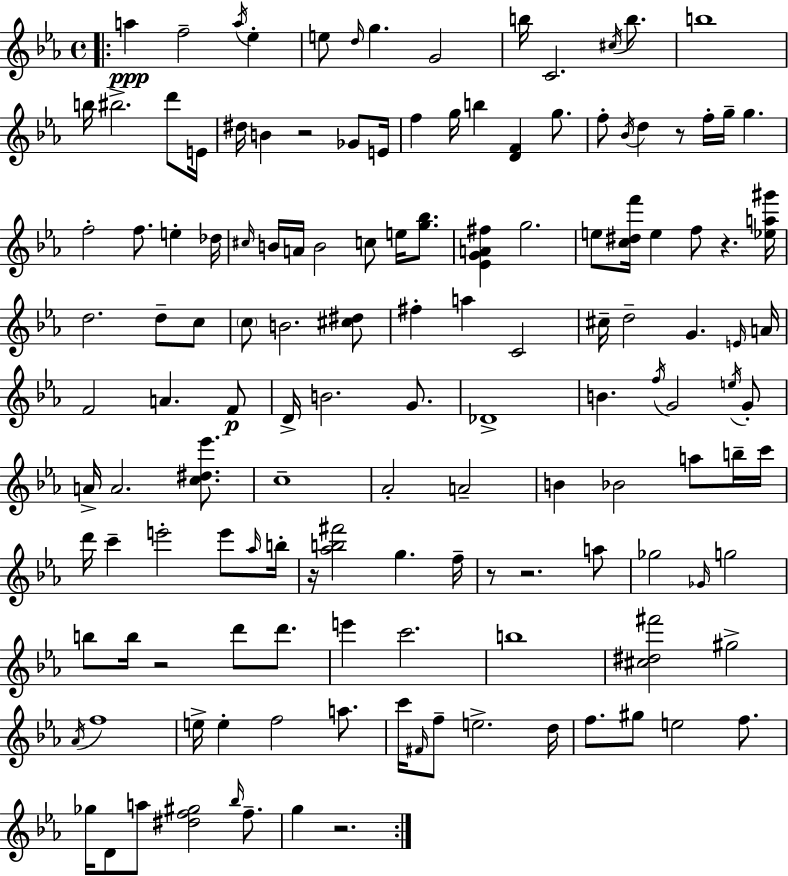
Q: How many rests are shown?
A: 8